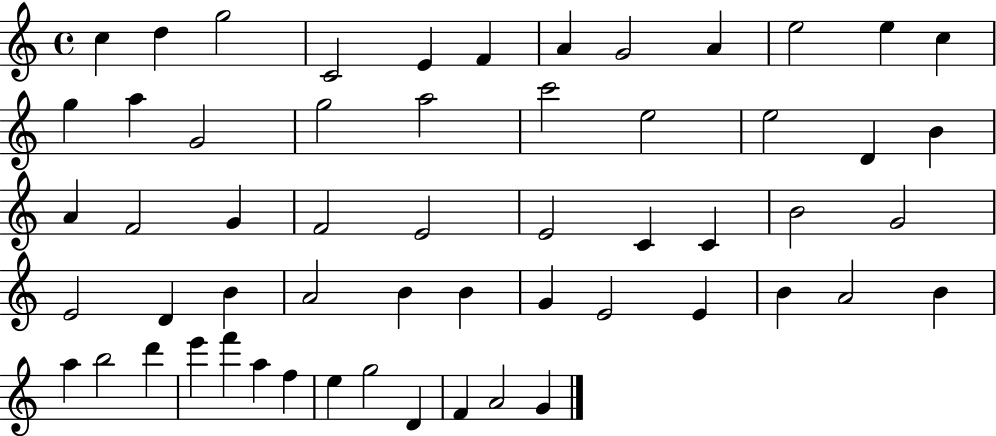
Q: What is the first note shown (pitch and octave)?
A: C5